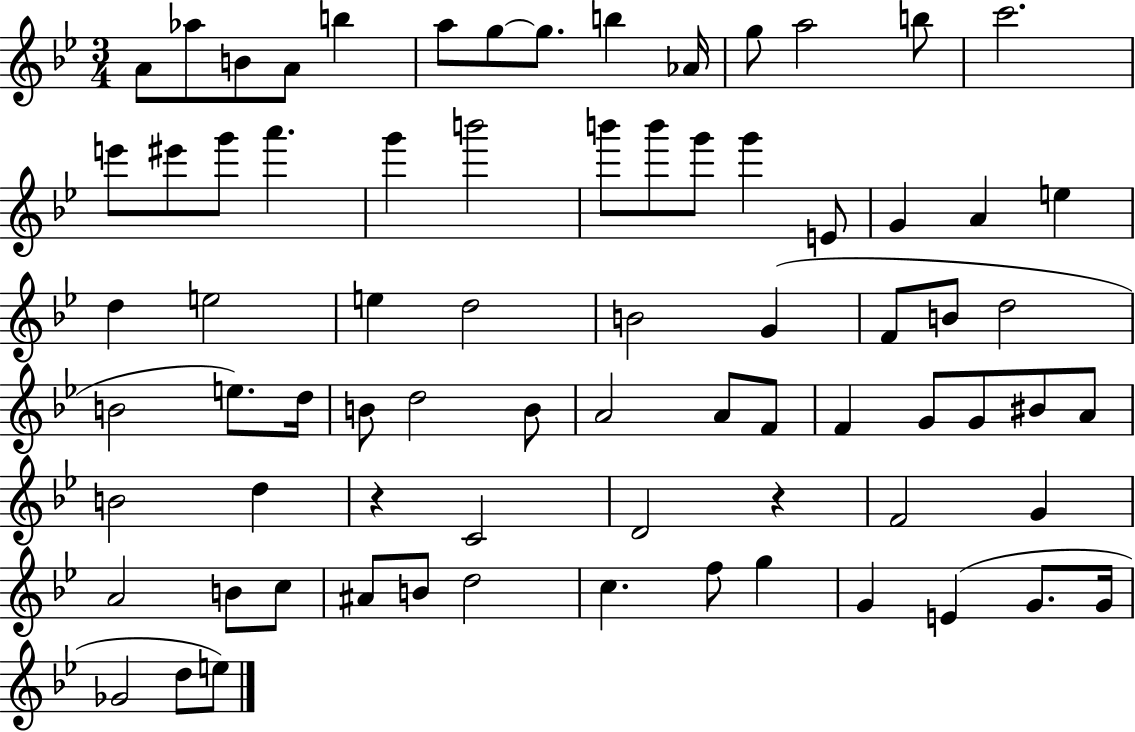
A4/e Ab5/e B4/e A4/e B5/q A5/e G5/e G5/e. B5/q Ab4/s G5/e A5/h B5/e C6/h. E6/e E#6/e G6/e A6/q. G6/q B6/h B6/e B6/e G6/e G6/q E4/e G4/q A4/q E5/q D5/q E5/h E5/q D5/h B4/h G4/q F4/e B4/e D5/h B4/h E5/e. D5/s B4/e D5/h B4/e A4/h A4/e F4/e F4/q G4/e G4/e B#4/e A4/e B4/h D5/q R/q C4/h D4/h R/q F4/h G4/q A4/h B4/e C5/e A#4/e B4/e D5/h C5/q. F5/e G5/q G4/q E4/q G4/e. G4/s Gb4/h D5/e E5/e